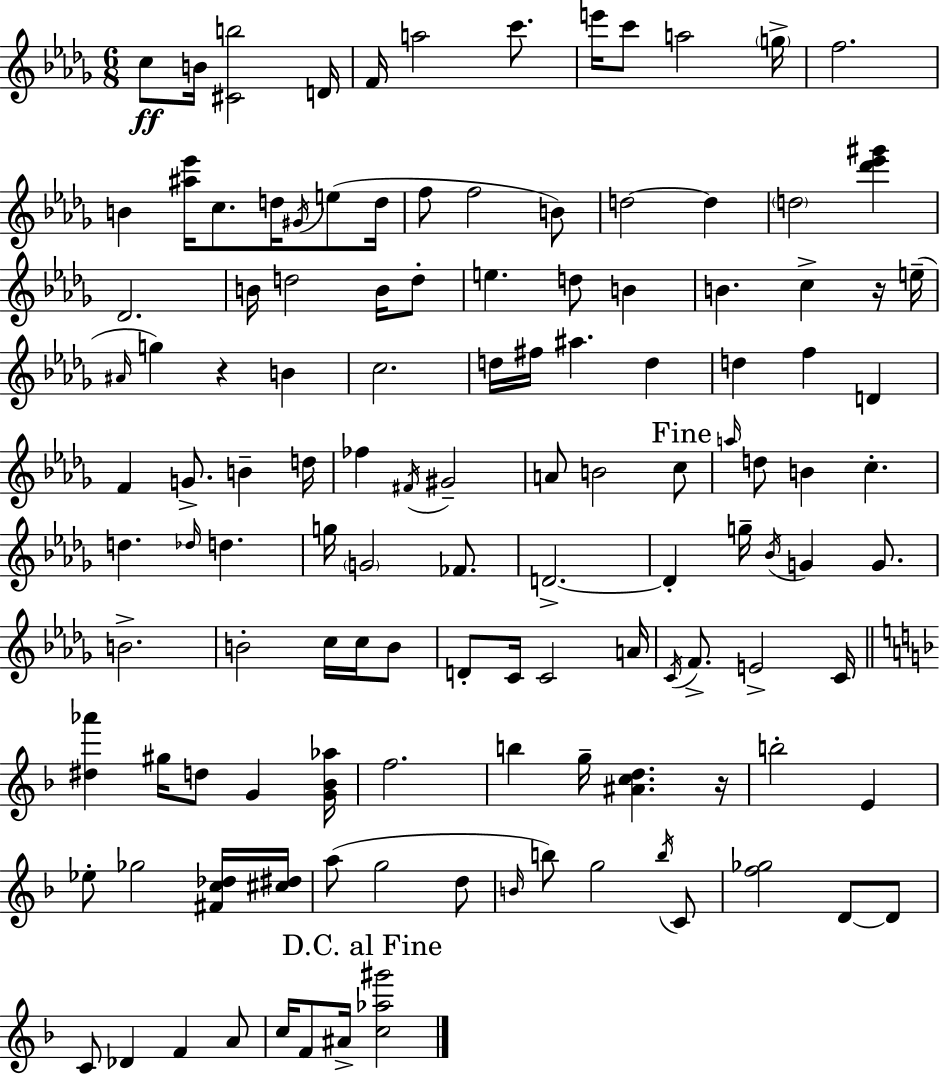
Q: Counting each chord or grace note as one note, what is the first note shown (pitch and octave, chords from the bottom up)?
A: C5